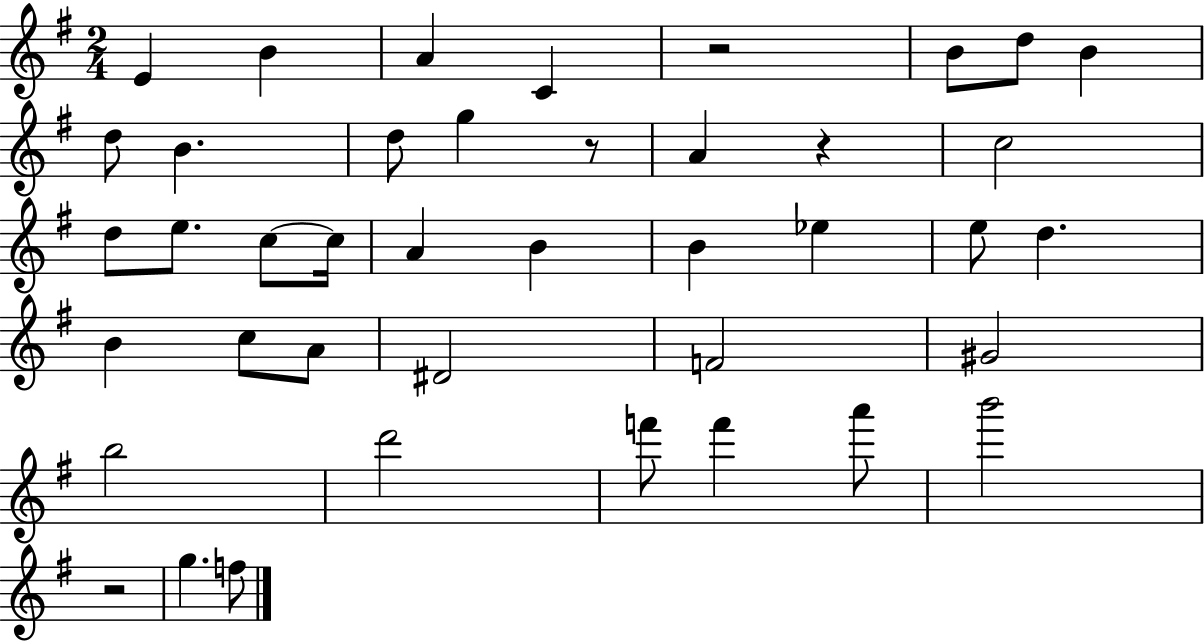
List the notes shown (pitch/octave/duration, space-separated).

E4/q B4/q A4/q C4/q R/h B4/e D5/e B4/q D5/e B4/q. D5/e G5/q R/e A4/q R/q C5/h D5/e E5/e. C5/e C5/s A4/q B4/q B4/q Eb5/q E5/e D5/q. B4/q C5/e A4/e D#4/h F4/h G#4/h B5/h D6/h F6/e F6/q A6/e B6/h R/h G5/q. F5/e